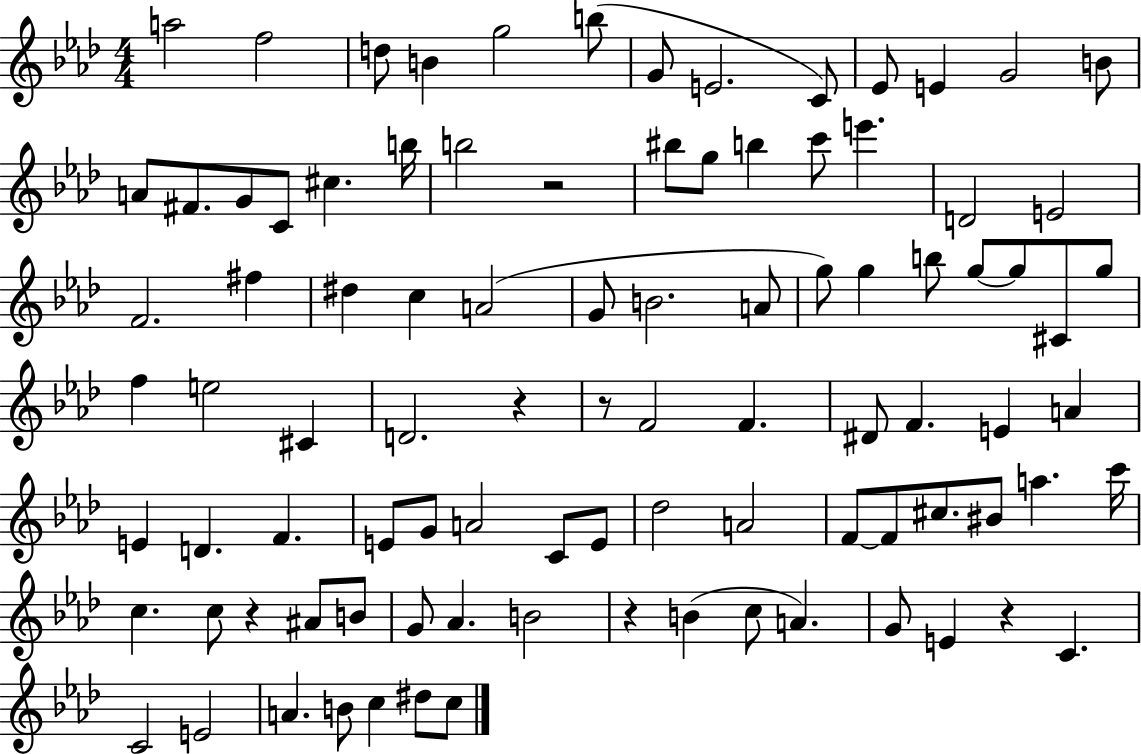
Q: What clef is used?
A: treble